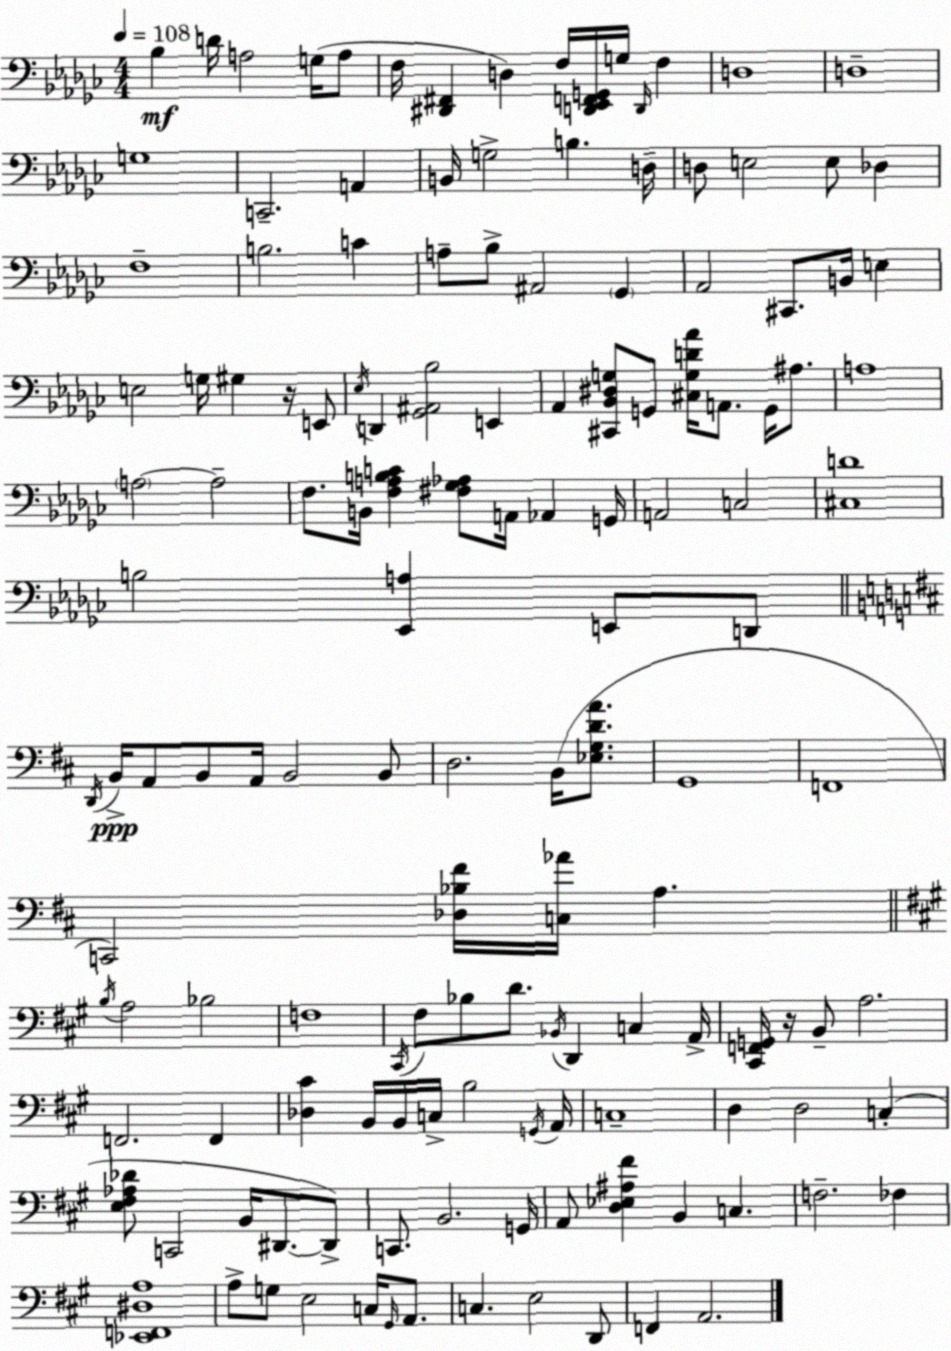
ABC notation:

X:1
T:
M:4/4
L:1/8
Q:1/4=108
K:Ebm clef=bass
!mf!B,2 =D/2 =A,4 (=G,/2 =A, | F,/2 [^D,,^F,,]2 =D,2) =F,/2 [=D,,E,,=F,,=G,,]/2 =G,/2 {=D,,/2} =F,2 | =D,8 | !tenuto!=D,8 |
=G,8 | !tenuto!=C,,6 =A,,2 | =B,,/2 !accent!=G,4 =B,3 !tenuto!=D,/2 | =D, =E,4 =E, _D,2 |
!tenuto!F,8 | =B,6 =C2 | !tenuto!=A, !accent!B, ^A,,4 G,,2 | A,,4 ^C,,3/2 =B,,/2 =E,2 |
=E,4 =G,/2 ^G,2 z/2 =E,, | {/E,/2} =D,,2 [G,,^A,,B,]4 =E,,2 | A,,2 [^C,,B,,^D,=G,] =G,, [^C,=G,=DA]/2 =A,,3/2 =G,,/2 ^A,3/2 | =A,8 |
=A,4- !tenuto!=A,4 | F,3/2 =B,,/2 [F,=A,=B,=C]2 [^F,G,_A,] =A,,/2 _A,,2 =G,,/2 | =A,,4 =C,4 | [^C,=D]8 |
=B,4 [E,,=A,]2 =E,, =D,, ||
K:D clef=bass
{/D,,/2} !ppp!!accent!B,,/2 A,, B,, A,,/2 B,,4 B,, | D,6 (B,,/2 [_E,G,DA]3/2 | G,,8 | =F,,8 |
=C,,4) [_D,_B,F]/2 [=C,_A]/2 =A,3 ||
K:A clef=bass
{/B,/2} A,4 _B,4 | =F,8 | {/C,,/2} F, _B, D3/2 {/_B,,/2} D,,2 =C,2 !accent!A,,/2 | [C,,=F,,=G,,]/2 z/2 !tenuto!B,, A,6 |
=F,,6 =F,,2 | [_D,C]2 B,,/2 B,,/2 !accent!=C,/2 B,4 {/=G,,/2} A,,/2 | !tenuto!=C,8 | D,2 D,4 (.=C,2 |
[E,F,_A,_D] =C,,4 B,,/2 ^D,,3/2- !accent!^D,,) | =C,,3/2 B,,6 =G,,/2 | A,, [D,_E,^A,F]2 B,,2 =C,3 | !tenuto!=F,6 _F,2 |
[_E,,=F,,^D,A,]8 | !accent!A, =G, E,4 =C,/2 {^G,,/2} A,,3/2 | =C,3 E,4 D,, | =F,,2 A,,6 |]